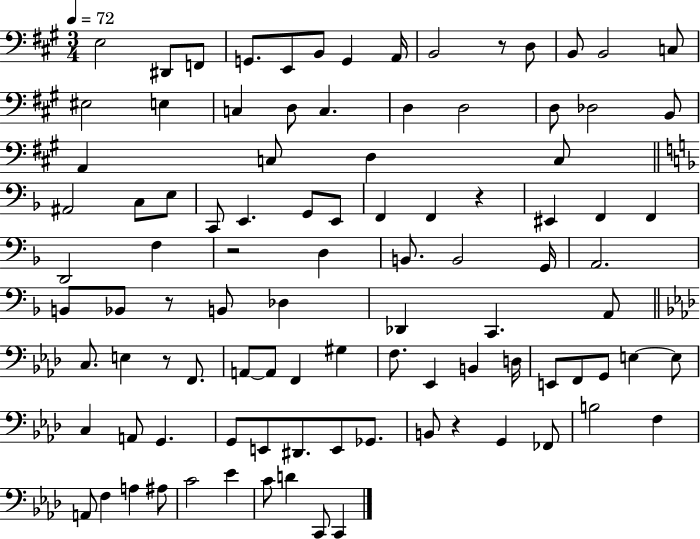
X:1
T:
M:3/4
L:1/8
Q:1/4=72
K:A clef=bass
E,4 ^D,, =F,, | =G,,3/2 E,, B,, =G,,2 A,,/2 | B,,4 z D, | B,, B,,4 =C, |
^E,4 =E,2 | =C,2 D, =C,3 | D,2 D,4 | D, _D,4 B,, |
A,,2 =C, D,2 =C, ||
K:Dm clef=bass
^A,,4 C, E, | C,, E,,3 G,, E,, | F,,2 F,,2 z2 | ^E,,2 F,,2 F,,2 |
D,,4 F,2 | z4 D,2 | =B,,3/2 =B,,4 G,,/2 | A,,6 |
=B,, _B,, z =B,, _D,2 | _D,,2 C,,3 A,, ||
K:Fm clef=bass
C,3/2 =E,2 z F,,3/2 | =A,,- =A,, F,,2 ^G,2 | F,3/2 E,,2 =B,,2 =D,/2 | =E,, F,, G,, =E,2- =E, |
C,2 =A,, G,,3 | G,, =E,, ^D,,3/2 =E,, _G,,3/2 | =B,, z2 G,,2 _F,, | =B,4 F,2 |
=A,, F,2 =A,2 ^A, | C4 E2 | C =D2 C,, C,,2 |]